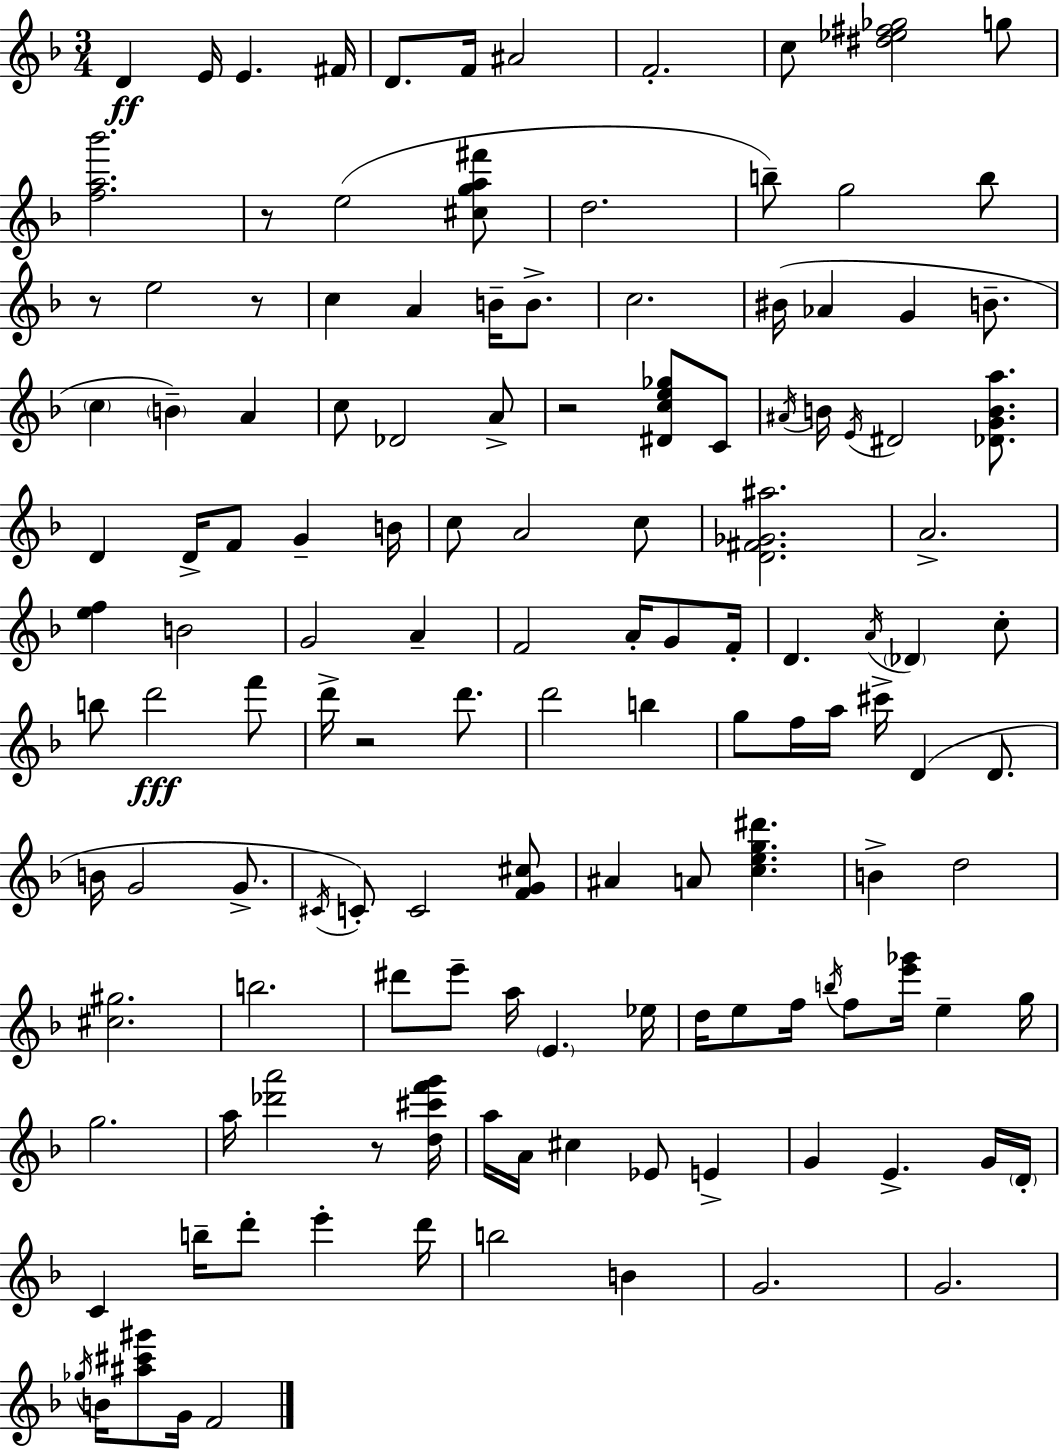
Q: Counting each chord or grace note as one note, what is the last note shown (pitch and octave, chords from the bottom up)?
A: F4